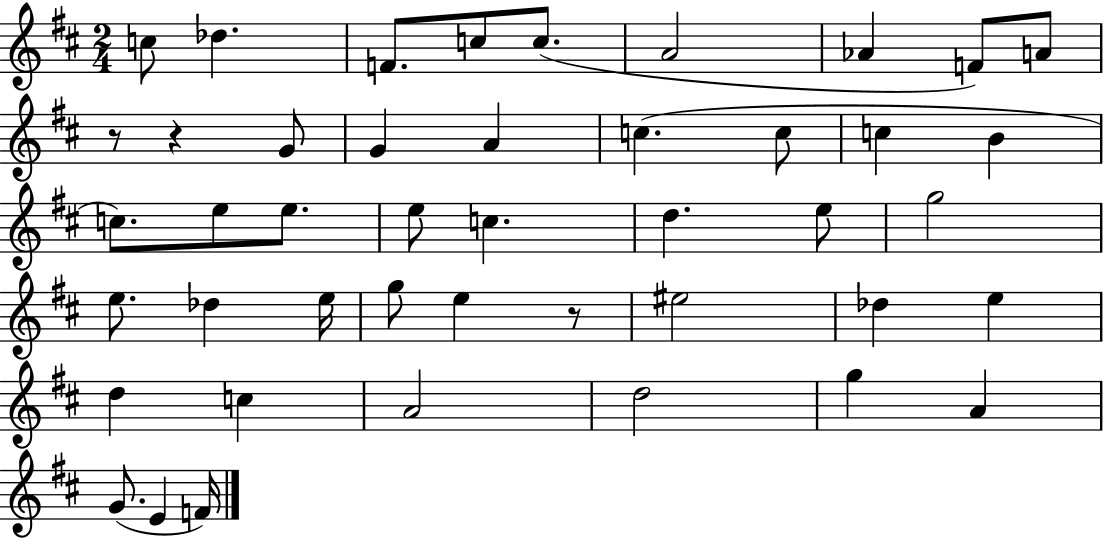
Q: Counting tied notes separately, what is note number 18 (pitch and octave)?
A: E5